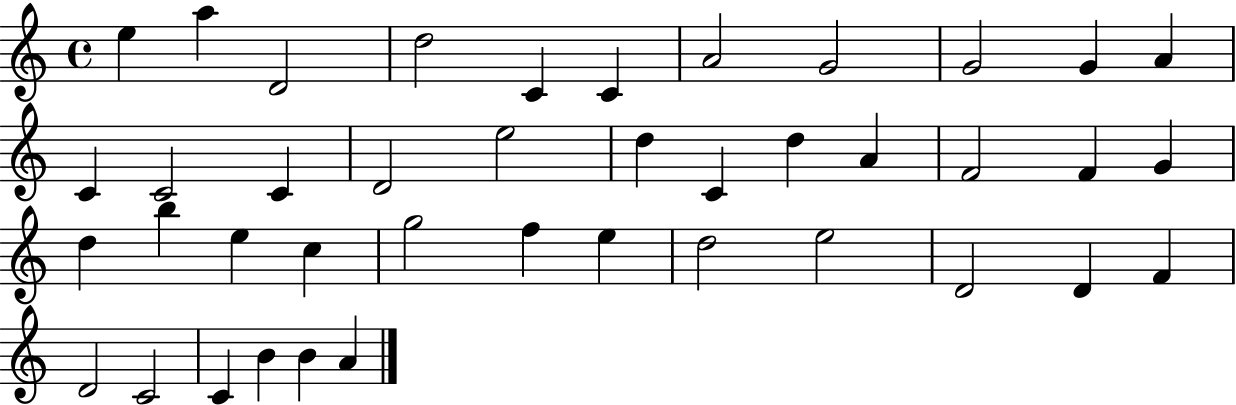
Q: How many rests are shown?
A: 0